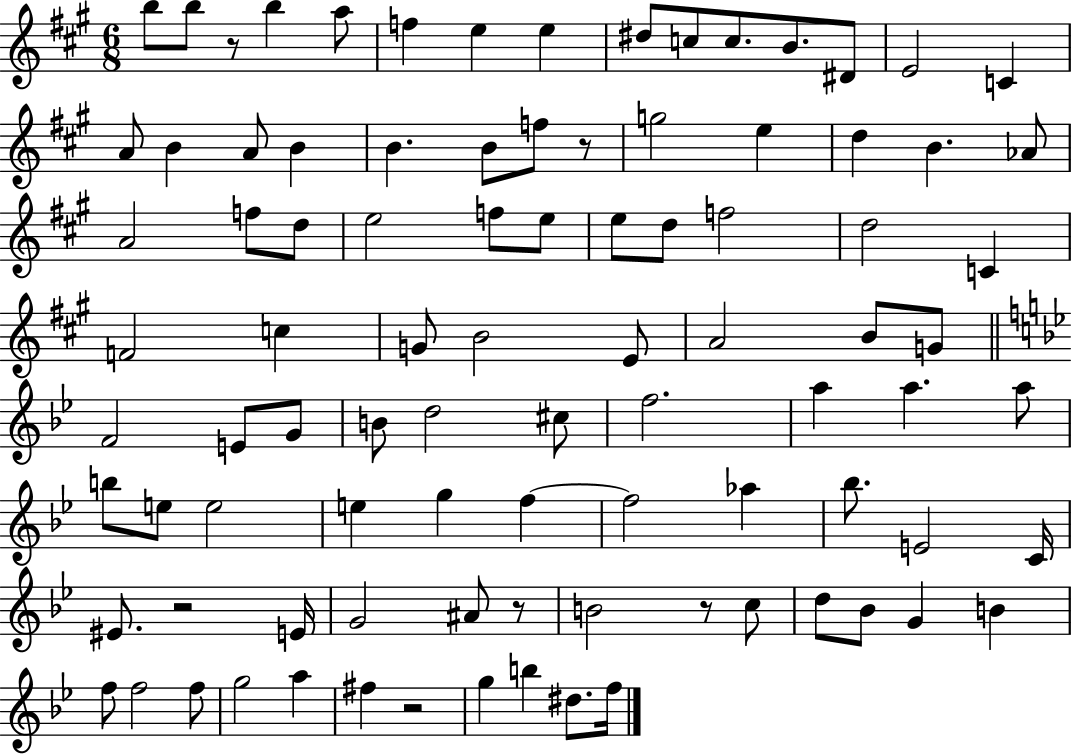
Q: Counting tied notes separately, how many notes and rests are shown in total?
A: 92